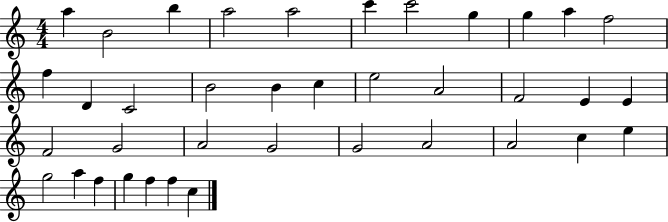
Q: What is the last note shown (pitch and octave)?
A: C5